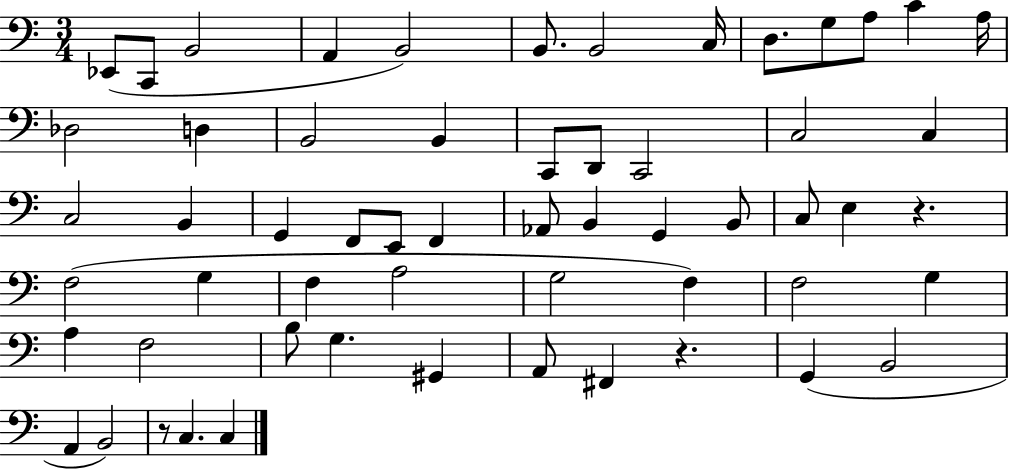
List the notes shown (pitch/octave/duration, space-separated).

Eb2/e C2/e B2/h A2/q B2/h B2/e. B2/h C3/s D3/e. G3/e A3/e C4/q A3/s Db3/h D3/q B2/h B2/q C2/e D2/e C2/h C3/h C3/q C3/h B2/q G2/q F2/e E2/e F2/q Ab2/e B2/q G2/q B2/e C3/e E3/q R/q. F3/h G3/q F3/q A3/h G3/h F3/q F3/h G3/q A3/q F3/h B3/e G3/q. G#2/q A2/e F#2/q R/q. G2/q B2/h A2/q B2/h R/e C3/q. C3/q